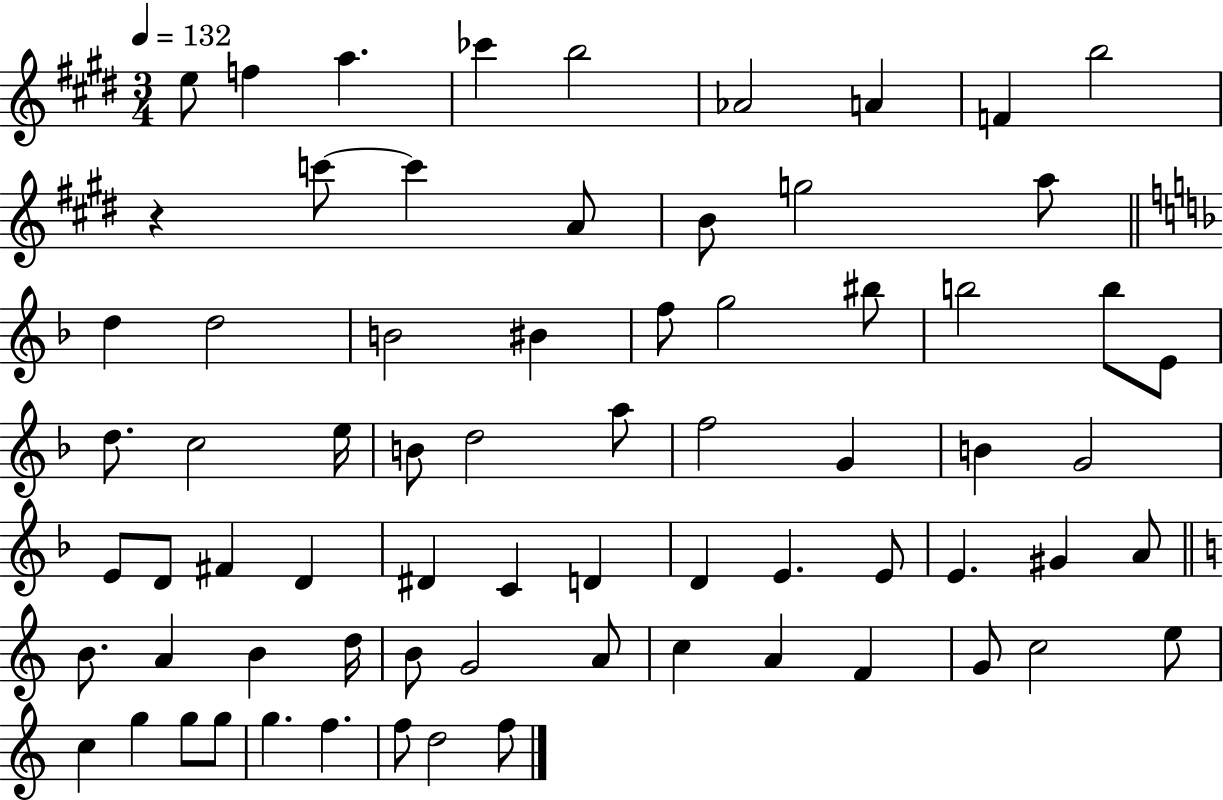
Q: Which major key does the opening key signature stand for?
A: E major